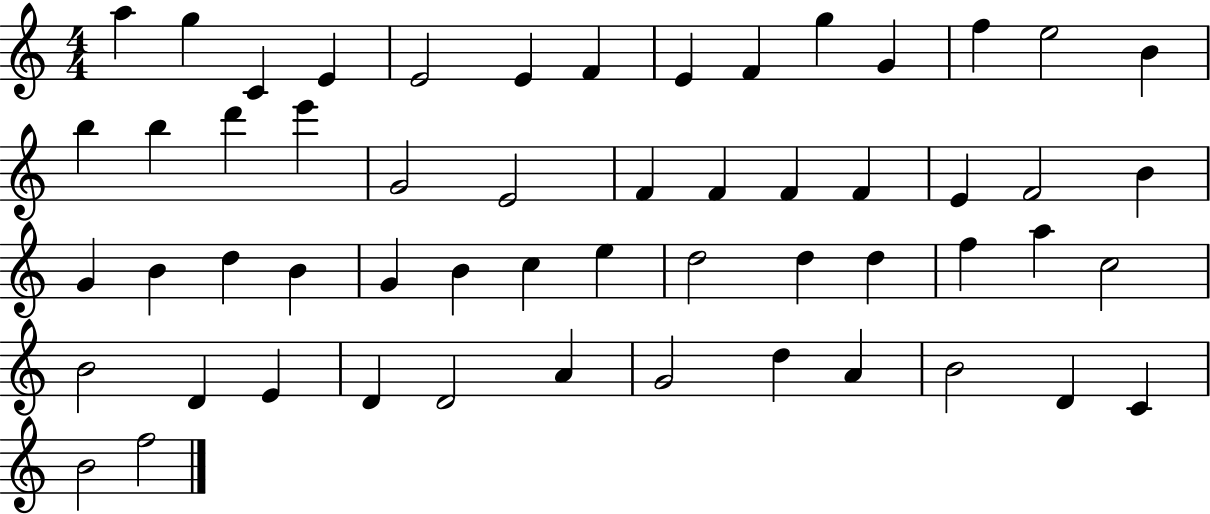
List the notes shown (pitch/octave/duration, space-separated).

A5/q G5/q C4/q E4/q E4/h E4/q F4/q E4/q F4/q G5/q G4/q F5/q E5/h B4/q B5/q B5/q D6/q E6/q G4/h E4/h F4/q F4/q F4/q F4/q E4/q F4/h B4/q G4/q B4/q D5/q B4/q G4/q B4/q C5/q E5/q D5/h D5/q D5/q F5/q A5/q C5/h B4/h D4/q E4/q D4/q D4/h A4/q G4/h D5/q A4/q B4/h D4/q C4/q B4/h F5/h